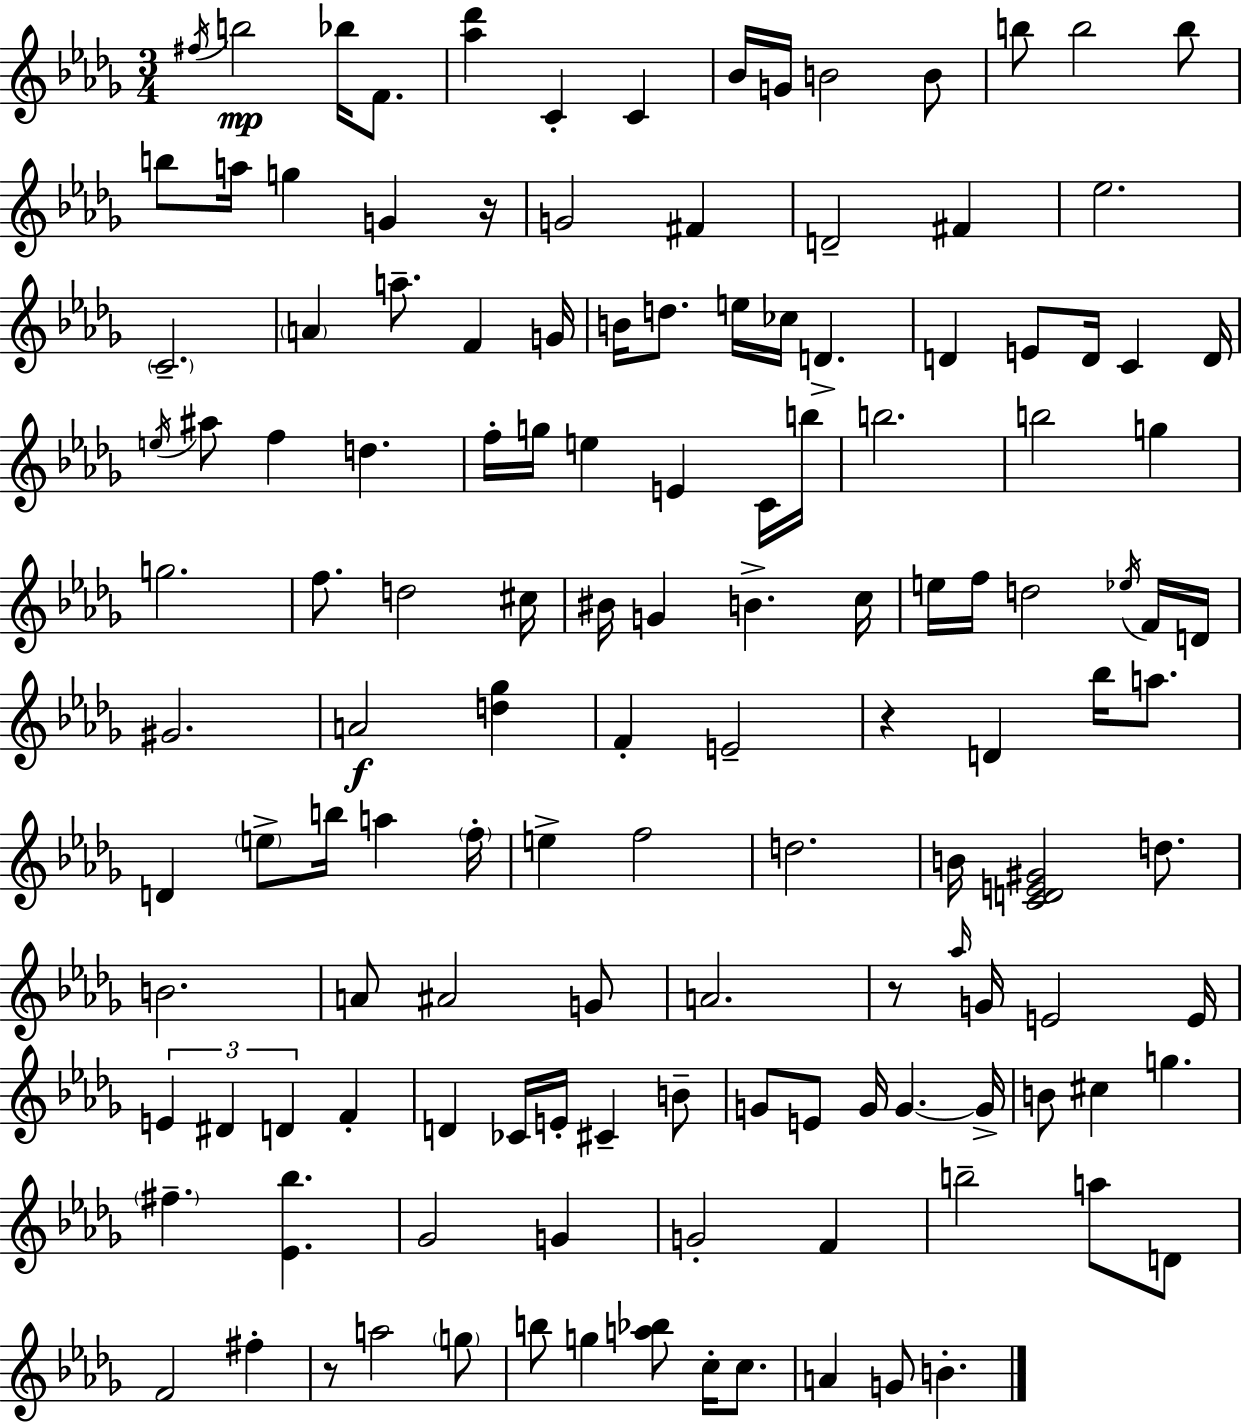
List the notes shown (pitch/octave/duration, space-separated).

{F#5/s} B5/h Bb5/s F4/e. [Ab5,Db6]/q C4/q C4/q Bb4/s G4/s B4/h B4/e B5/e B5/h B5/e B5/e A5/s G5/q G4/q R/s G4/h F#4/q D4/h F#4/q Eb5/h. C4/h. A4/q A5/e. F4/q G4/s B4/s D5/e. E5/s Cb5/s D4/q. D4/q E4/e D4/s C4/q D4/s {E5/s} A#5/e F5/q D5/q. F5/s G5/s E5/q E4/q C4/s B5/s B5/h. B5/h G5/q G5/h. F5/e. D5/h C#5/s B#4/s G4/q B4/q. C5/s E5/s F5/s D5/h {Eb5/s} F4/s D4/s G#4/h. A4/h [D5,Gb5]/q F4/q E4/h R/q D4/q Bb5/s A5/e. D4/q E5/e B5/s A5/q F5/s E5/q F5/h D5/h. B4/s [C4,D4,E4,G#4]/h D5/e. B4/h. A4/e A#4/h G4/e A4/h. R/e {Ab5/s} G4/s E4/h E4/s 3(E4/q D#4/q D4/q) F4/q D4/q Cb4/s E4/s C#4/q B4/e G4/e E4/e G4/s G4/q. G4/s B4/e C#5/q G5/q. F#5/q. [Eb4,Bb5]/q. Gb4/h G4/q G4/h F4/q B5/h A5/e D4/e F4/h F#5/q R/e A5/h G5/e B5/e G5/q [A5,Bb5]/e C5/s C5/e. A4/q G4/e B4/q.